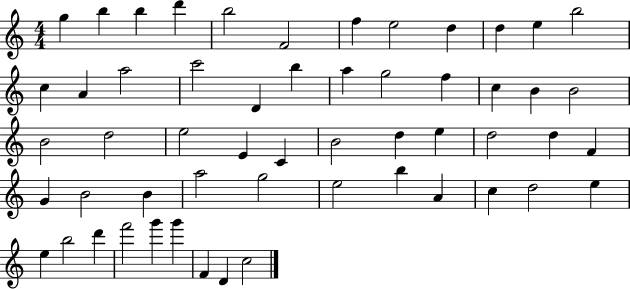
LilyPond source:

{
  \clef treble
  \numericTimeSignature
  \time 4/4
  \key c \major
  g''4 b''4 b''4 d'''4 | b''2 f'2 | f''4 e''2 d''4 | d''4 e''4 b''2 | \break c''4 a'4 a''2 | c'''2 d'4 b''4 | a''4 g''2 f''4 | c''4 b'4 b'2 | \break b'2 d''2 | e''2 e'4 c'4 | b'2 d''4 e''4 | d''2 d''4 f'4 | \break g'4 b'2 b'4 | a''2 g''2 | e''2 b''4 a'4 | c''4 d''2 e''4 | \break e''4 b''2 d'''4 | f'''2 g'''4 g'''4 | f'4 d'4 c''2 | \bar "|."
}